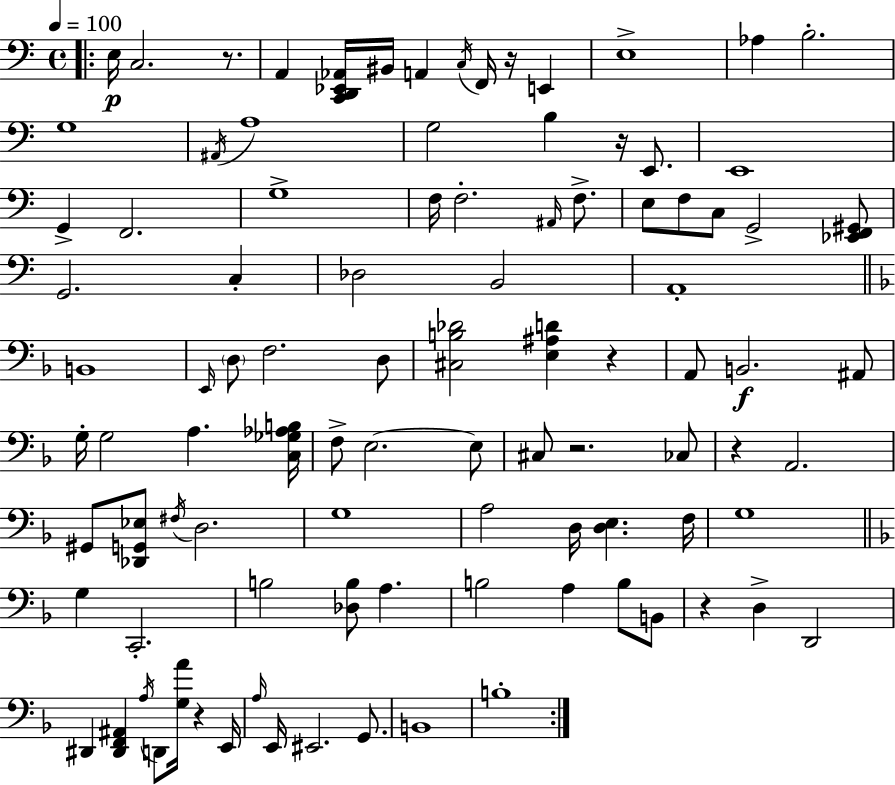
X:1
T:
M:C
L:1/8
Q:1/4=100
K:Am clef=bass
|: !p!E,/2 C,6 z3/2 | A,,2 [C,,D,,_E,,_A,,]/2 ^B,,/2 =A,,2 {/C,/2} F,,/2 z/2 =E,,2 | !accent!E,8 | _A,2 .B,6 |
G,8 | {/^A,,/2} =A,8 | G,4 B,2 z/2 E,,3/2 | E,,8 |
!accent!G,,2 F,,6 | !accent!G,8 | F,/2 .F,6 {^A,,/2} !accent!F,3/2 | E, F, C, !accent!G,,4 [_E,,F,,^G,,] |
G,,6 .C,2 | _D,4 B,,4 | .A,,8 ||
K:F clef=bass
=B,,8 | {E,,/2} D, F,6 D, | [^C,=B,_D]4 [E,^A,=D]2 z2 | A,, !f!=B,,6 ^A,, |
.G,/2 G,4 A,3 [C,_G,_A,=B,]/2 | !accent!F, E,6- E, | ^C, z6 _C, | z2 A,,6 |
^G,, [_D,,=G,,_E,] {/^F,/2} =D,6 | G,8 | A,4 D,/2 [D,E,]3 F,/2 | G,8 ||
K:F clef=bass
G,2 .C,,6 | =B,4 [_D,=B,] A,3 | =B,4 A,2 =B, =B,, | z2 !accent!D,2 D,,4 |
^D,,2 [^D,,F,,^A,,]2 {/=A,/2} =D,, [G,=A]/2 z2 E,,/2 | {A,/2} E,,/2 ^E,,6 G,,3/2 | =B,,8 | .=B,8 :|